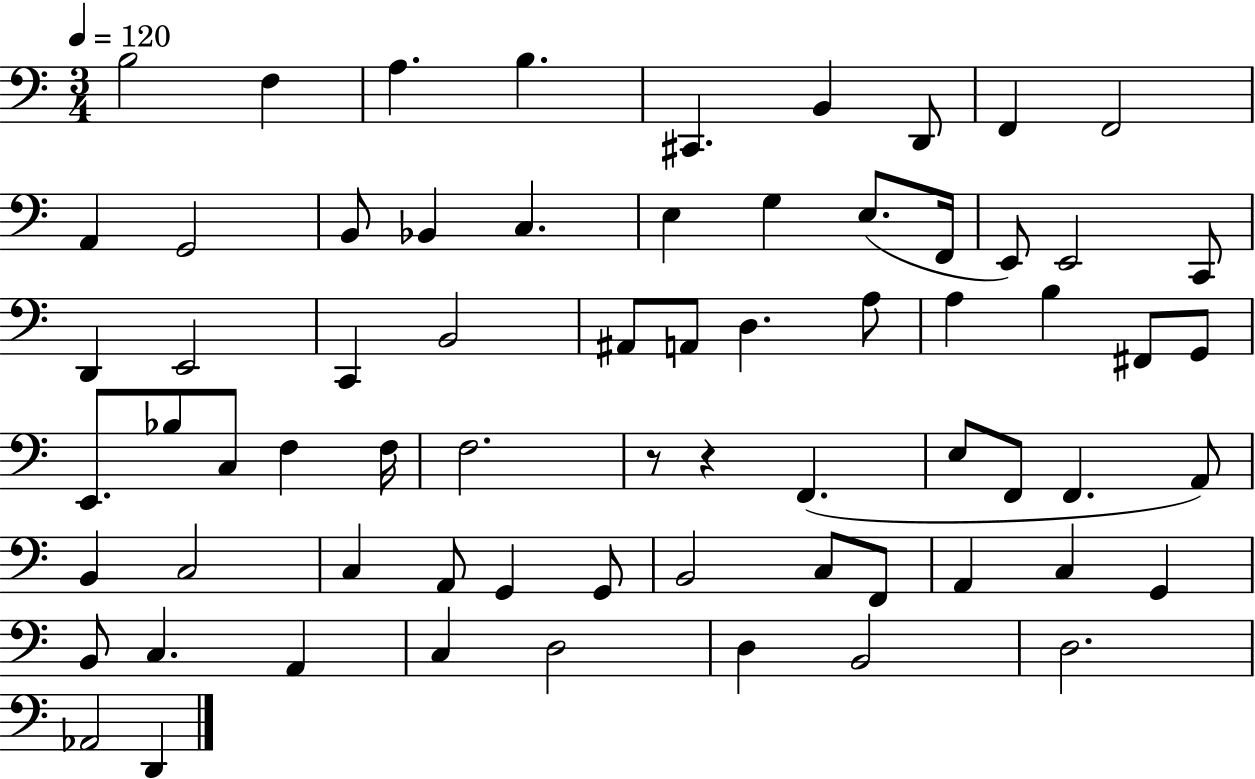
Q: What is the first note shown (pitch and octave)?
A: B3